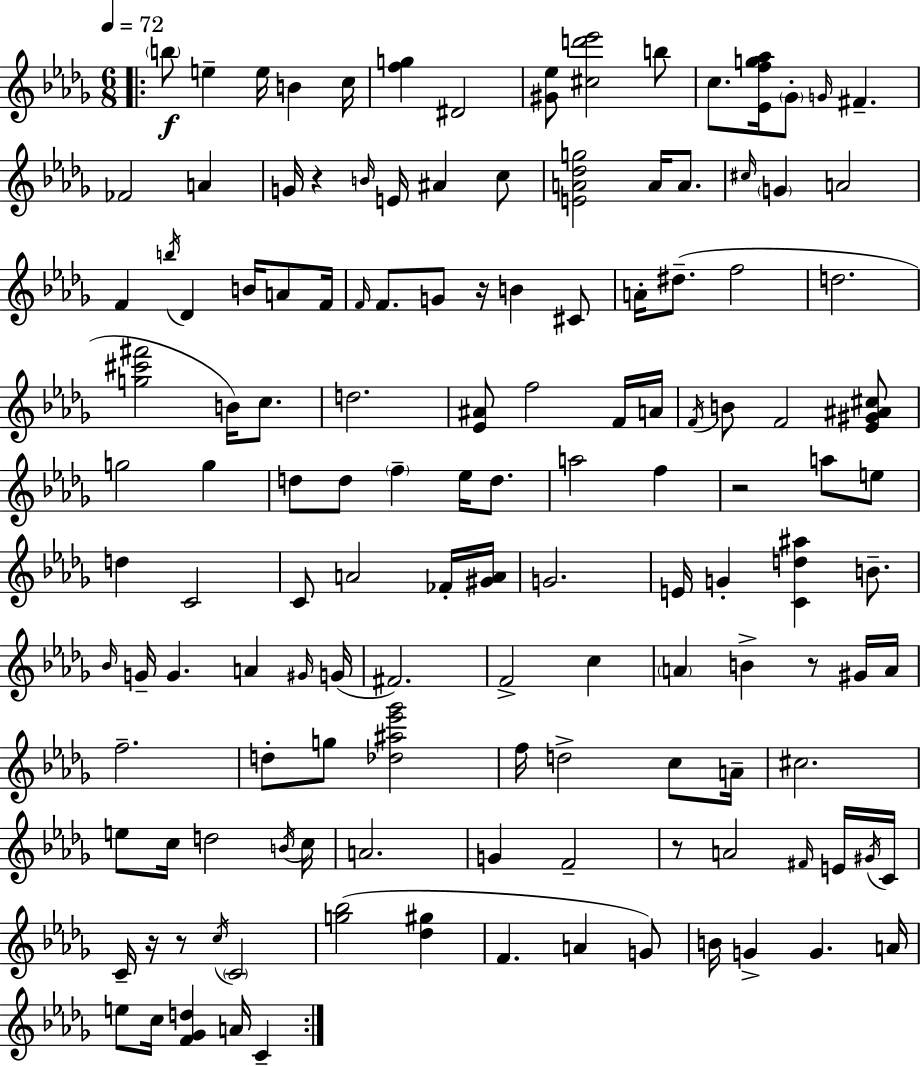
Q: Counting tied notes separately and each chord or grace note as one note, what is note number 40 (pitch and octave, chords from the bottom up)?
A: A4